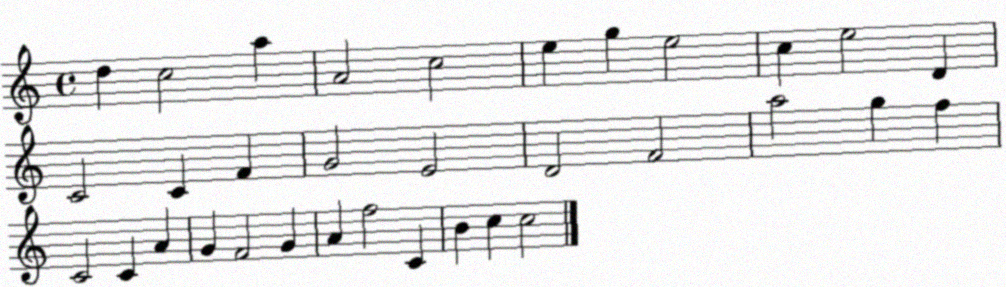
X:1
T:
M:C
L:1/8
K:C
d2 c4 a2 | A4 c4 | e2 g2 e4 | c2 e4 D2 |
C4 C2 F2 | G4 E4 | D4 F4 | a4 g2 f2 |
C4 C2 A2 | G2 F4 G2 | A2 f4 C2 | B2 c2 c4 |]